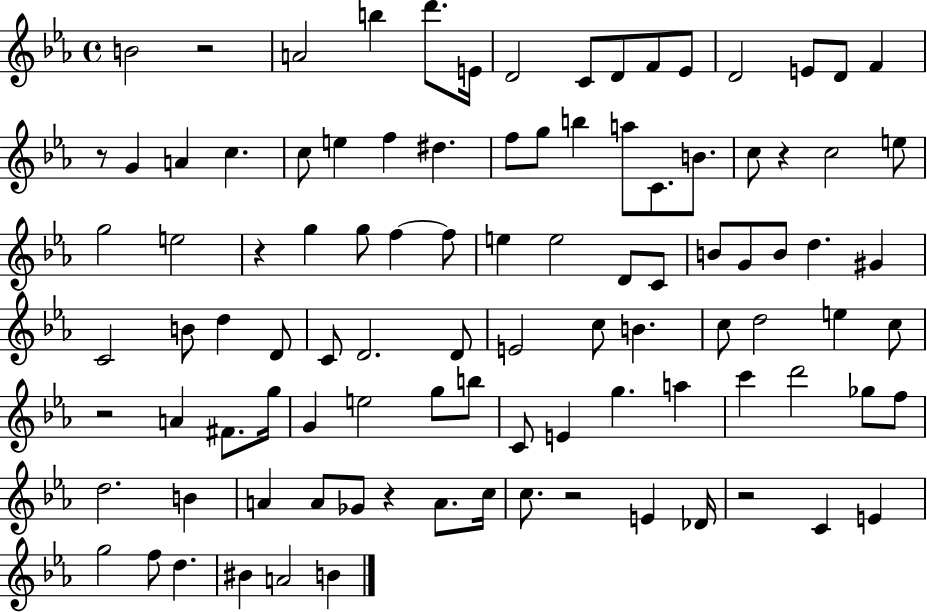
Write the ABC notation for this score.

X:1
T:
M:C
L:1/8
K:Eb
=B4 z4 | =A4 =b2 d'3/2 =E/2 | D4 C D F E | D4 =E D F2 |
z G2 =A2 c3 | c =e2 f2 ^d3 | f g =b2 =a C3/2 =B3/2 | c z2 c4 =e |
g4 =e4 | z2 g2 g f2- f | =e2 =e4 D C | =B G =B d3 ^G2 |
C4 =B d2 D | C D6 D | =E4 c =B3 | c d4 =e2 c |
z4 =A2 ^F3/2 g/2 | G2 =e4 g =b | C =E2 g3 =a2 | c'2 d'4 _g f |
d6 =B2 | =A2 =A _G z2 =A3/2 c/2 | c3/2 z4 =E2 _D/2 | z4 C2 =E2 |
g4 f d3 | ^B2 =A4 =B2 |]